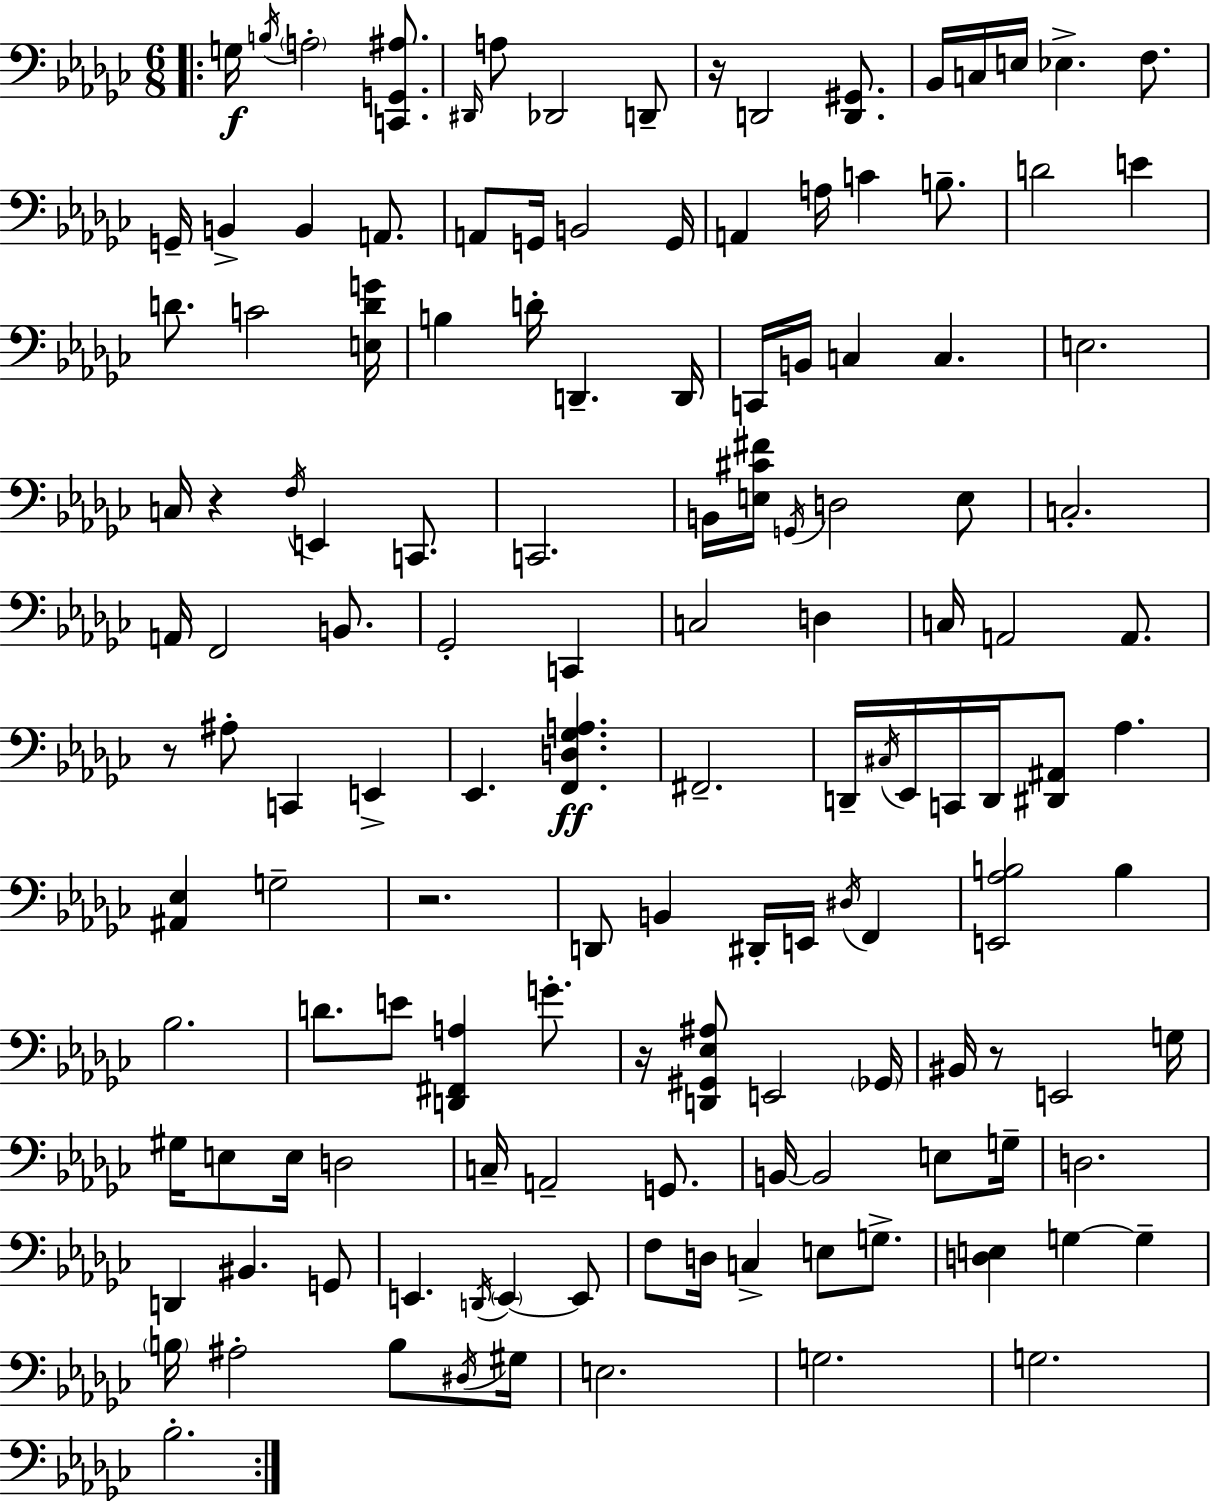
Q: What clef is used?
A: bass